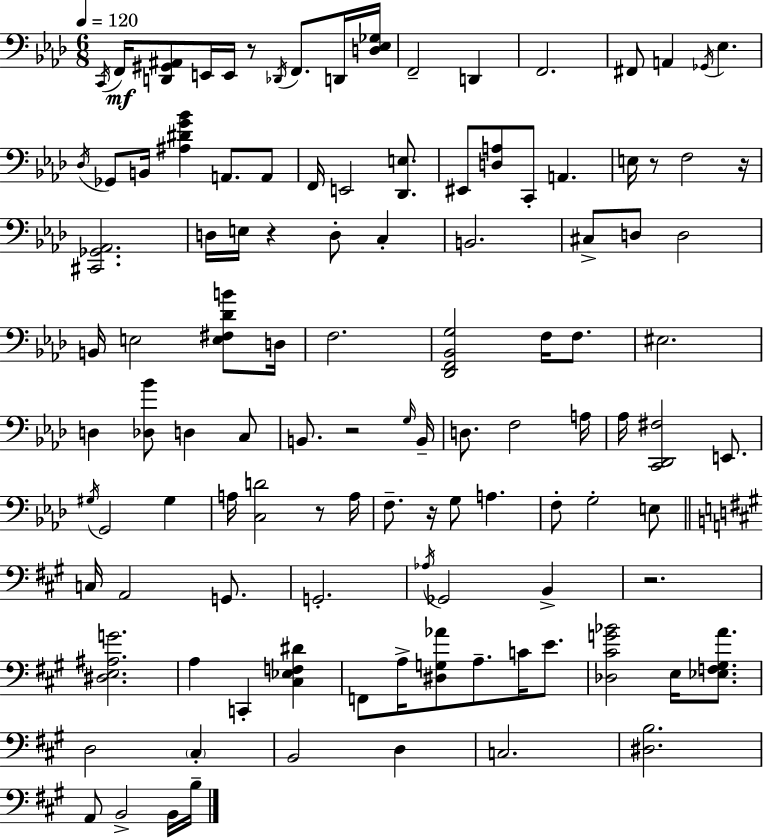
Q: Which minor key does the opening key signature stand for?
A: F minor